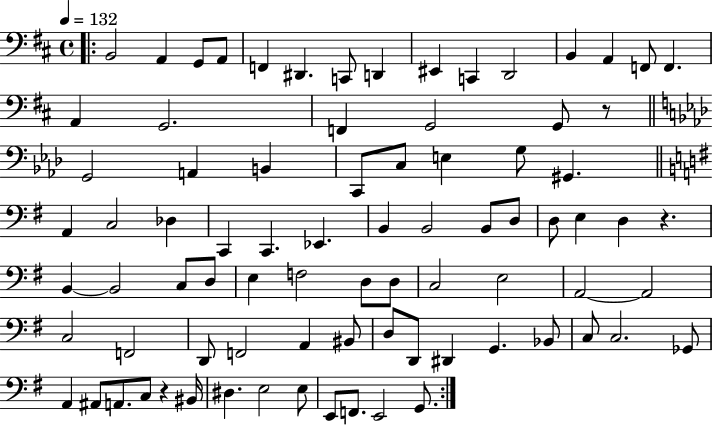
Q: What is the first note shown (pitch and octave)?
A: B2